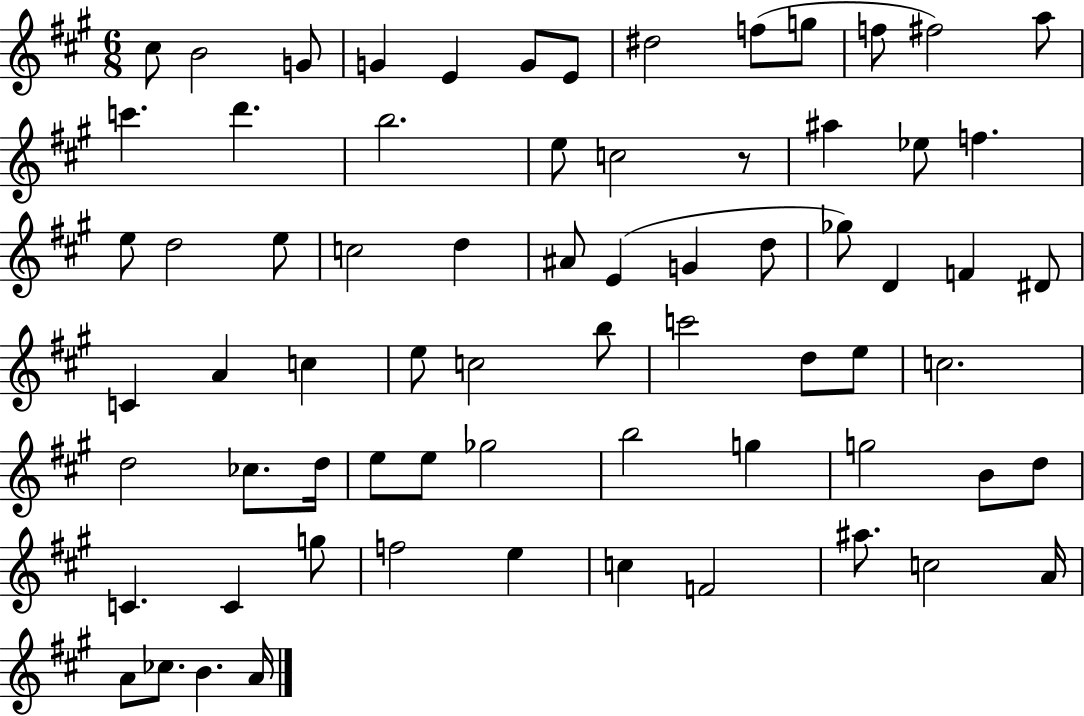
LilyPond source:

{
  \clef treble
  \numericTimeSignature
  \time 6/8
  \key a \major
  cis''8 b'2 g'8 | g'4 e'4 g'8 e'8 | dis''2 f''8( g''8 | f''8 fis''2) a''8 | \break c'''4. d'''4. | b''2. | e''8 c''2 r8 | ais''4 ees''8 f''4. | \break e''8 d''2 e''8 | c''2 d''4 | ais'8 e'4( g'4 d''8 | ges''8) d'4 f'4 dis'8 | \break c'4 a'4 c''4 | e''8 c''2 b''8 | c'''2 d''8 e''8 | c''2. | \break d''2 ces''8. d''16 | e''8 e''8 ges''2 | b''2 g''4 | g''2 b'8 d''8 | \break c'4. c'4 g''8 | f''2 e''4 | c''4 f'2 | ais''8. c''2 a'16 | \break a'8 ces''8. b'4. a'16 | \bar "|."
}